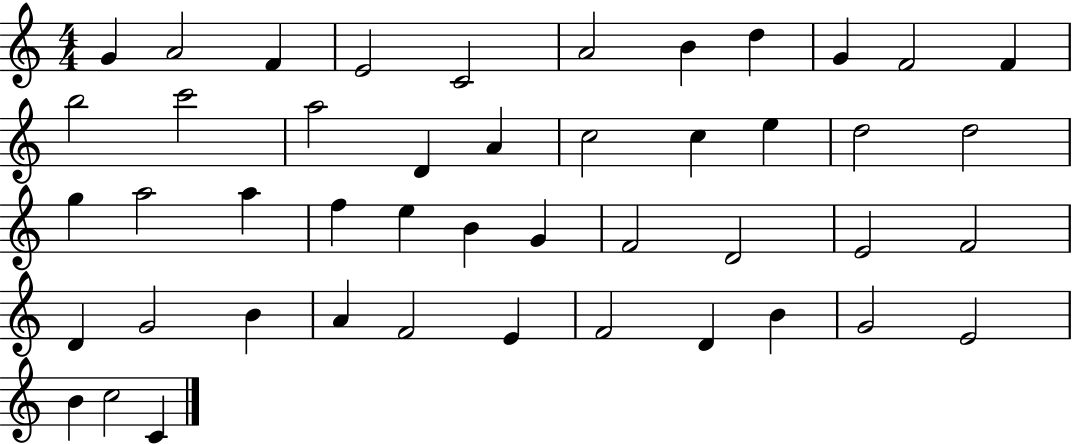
{
  \clef treble
  \numericTimeSignature
  \time 4/4
  \key c \major
  g'4 a'2 f'4 | e'2 c'2 | a'2 b'4 d''4 | g'4 f'2 f'4 | \break b''2 c'''2 | a''2 d'4 a'4 | c''2 c''4 e''4 | d''2 d''2 | \break g''4 a''2 a''4 | f''4 e''4 b'4 g'4 | f'2 d'2 | e'2 f'2 | \break d'4 g'2 b'4 | a'4 f'2 e'4 | f'2 d'4 b'4 | g'2 e'2 | \break b'4 c''2 c'4 | \bar "|."
}